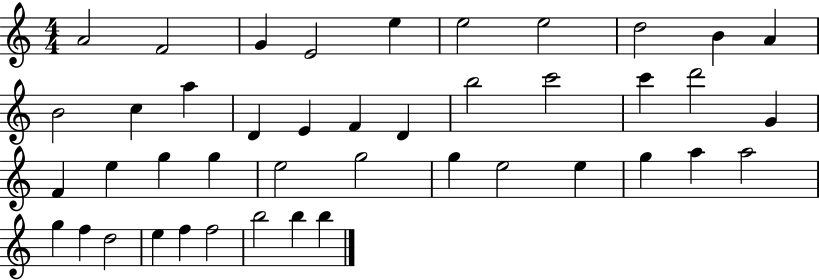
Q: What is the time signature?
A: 4/4